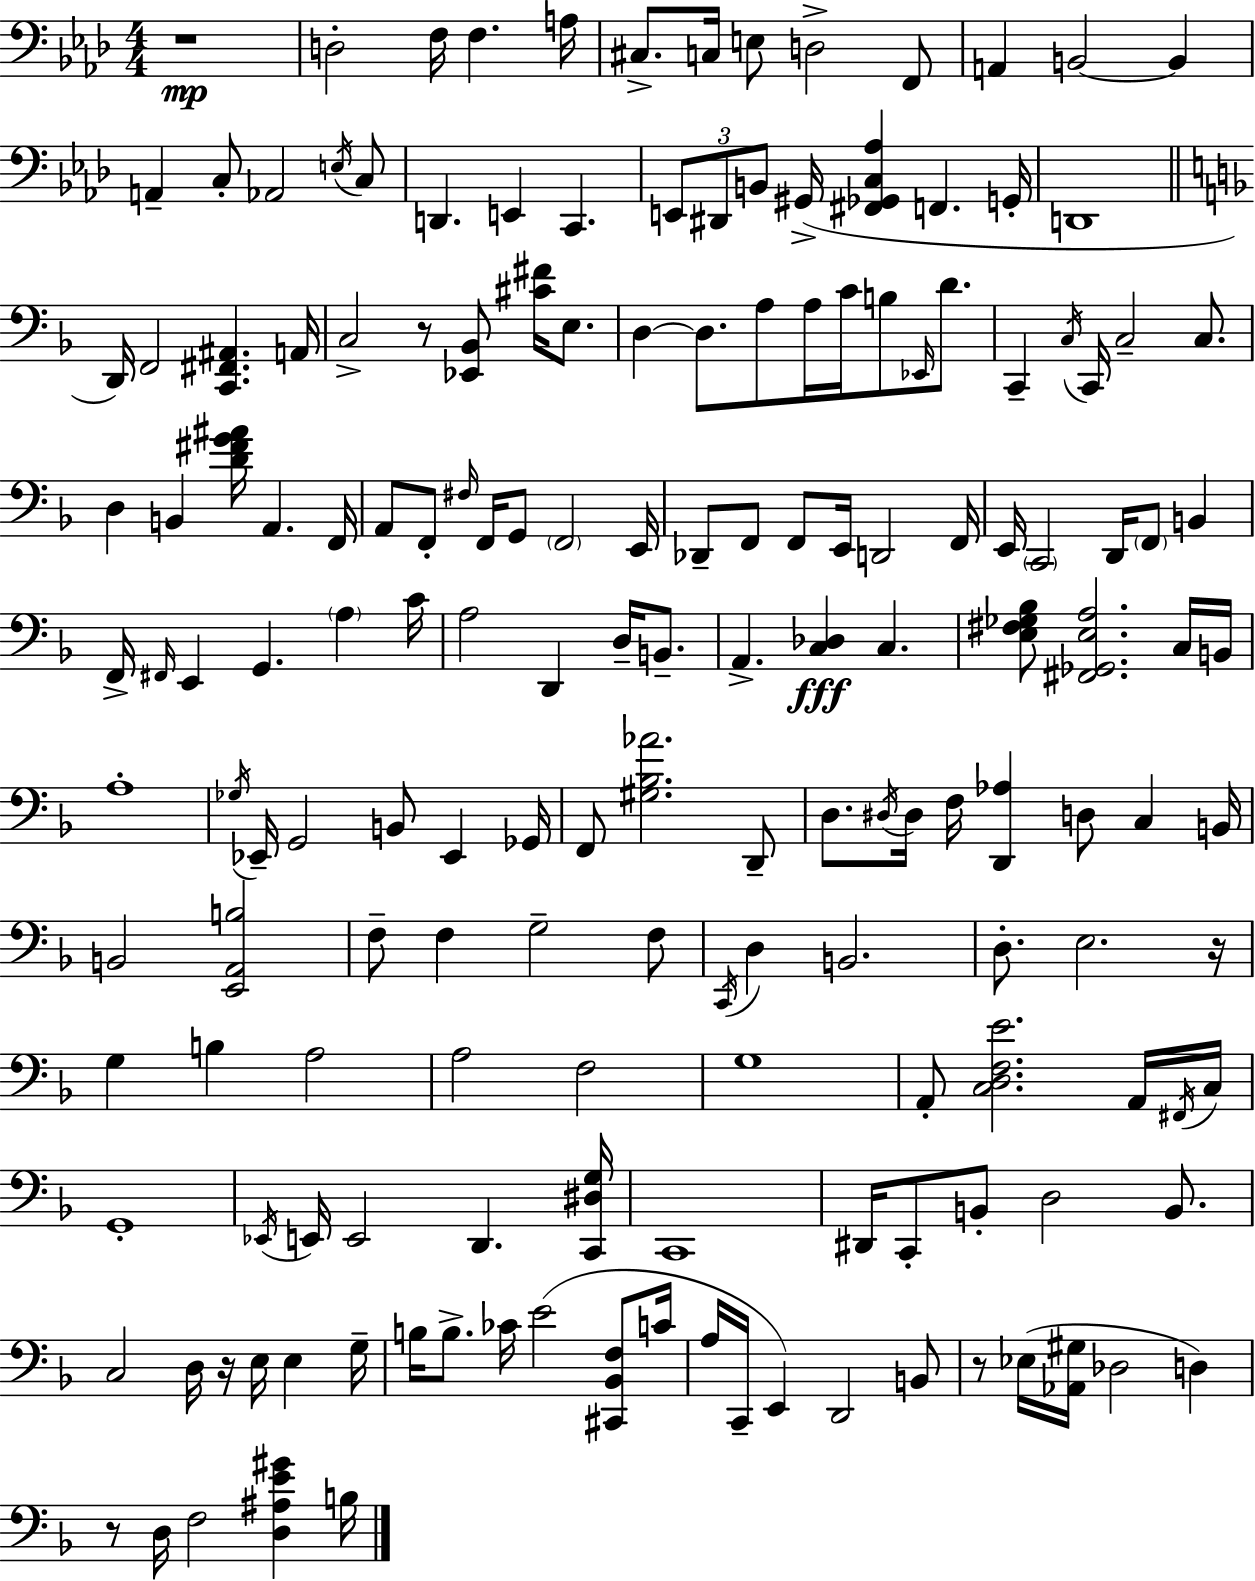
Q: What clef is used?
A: bass